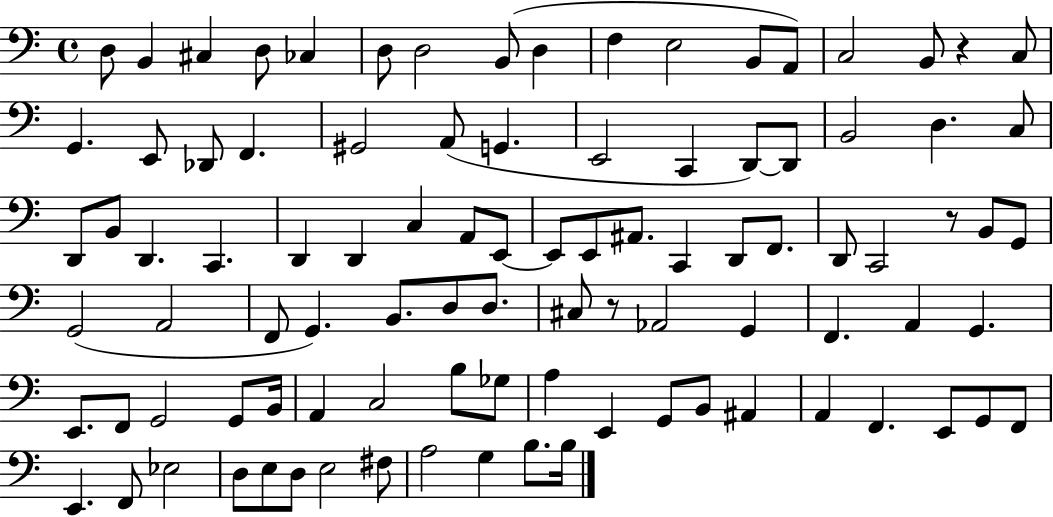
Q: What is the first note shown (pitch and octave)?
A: D3